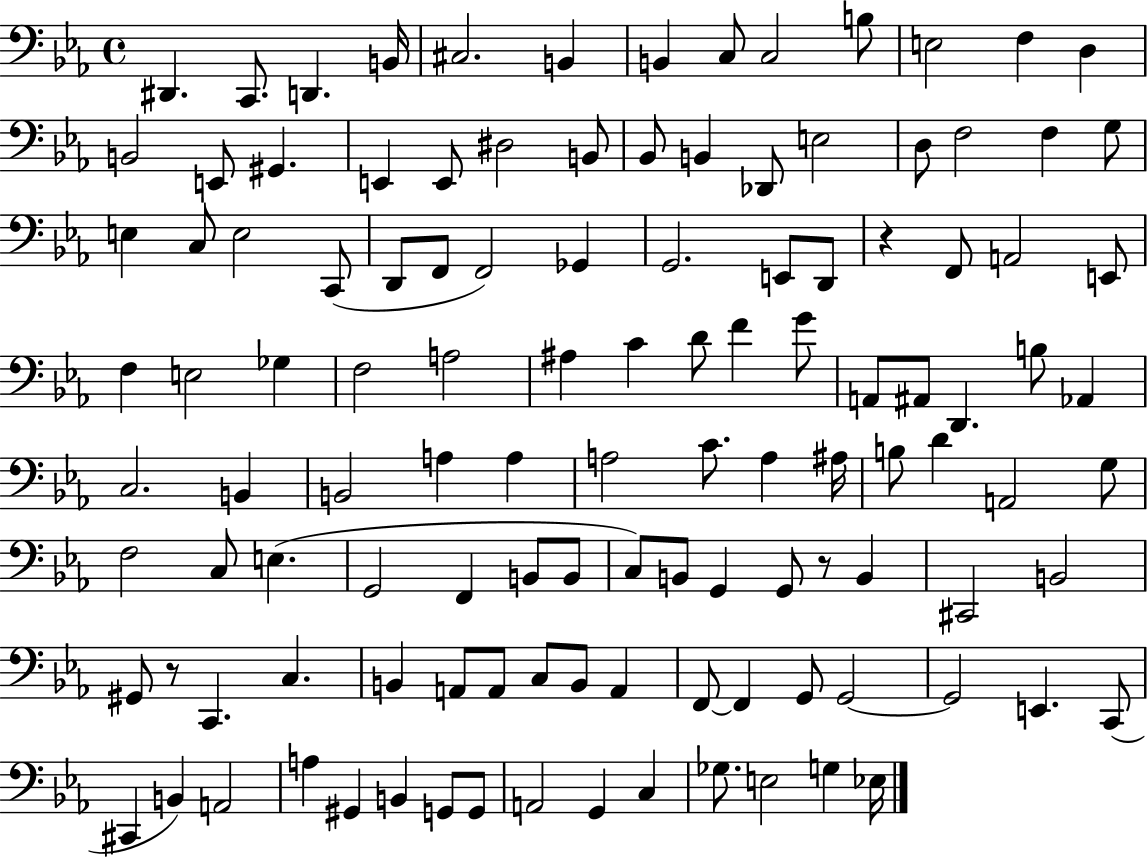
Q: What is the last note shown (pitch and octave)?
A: Eb3